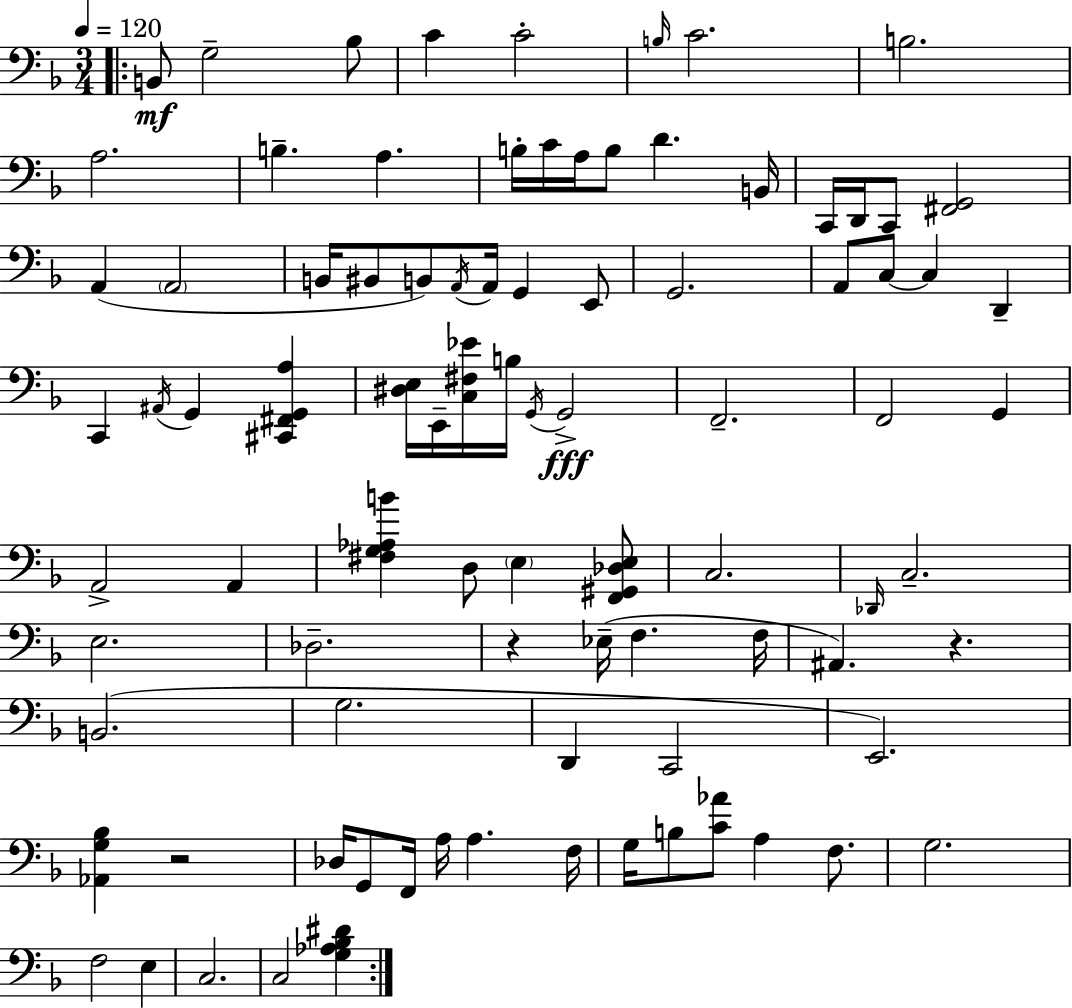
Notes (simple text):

B2/e G3/h Bb3/e C4/q C4/h {B3/s} C4/h. B3/h. A3/h. B3/q. A3/q. B3/s C4/s A3/s B3/e D4/q. B2/s C2/s D2/s C2/e [F#2,G2]/h A2/q A2/h B2/s B#2/e B2/e {A2/s} A2/s G2/q E2/e G2/h. A2/e C3/e C3/q D2/q C2/q {A#2/s} G2/q [C#2,F#2,G2,A3]/q [D#3,E3]/s E2/s [C3,F#3,Eb4]/s B3/s {G2/s} G2/h F2/h. F2/h G2/q A2/h A2/q [F#3,G3,Ab3,B4]/q D3/e E3/q [F2,G#2,Db3,E3]/e C3/h. {Db2/s} C3/h. E3/h. Db3/h. R/q Eb3/s F3/q. F3/s A#2/q. R/q. B2/h. G3/h. D2/q C2/h E2/h. [Ab2,G3,Bb3]/q R/h Db3/s G2/e F2/s A3/s A3/q. F3/s G3/s B3/e [C4,Ab4]/e A3/q F3/e. G3/h. F3/h E3/q C3/h. C3/h [G3,Ab3,Bb3,D#4]/q